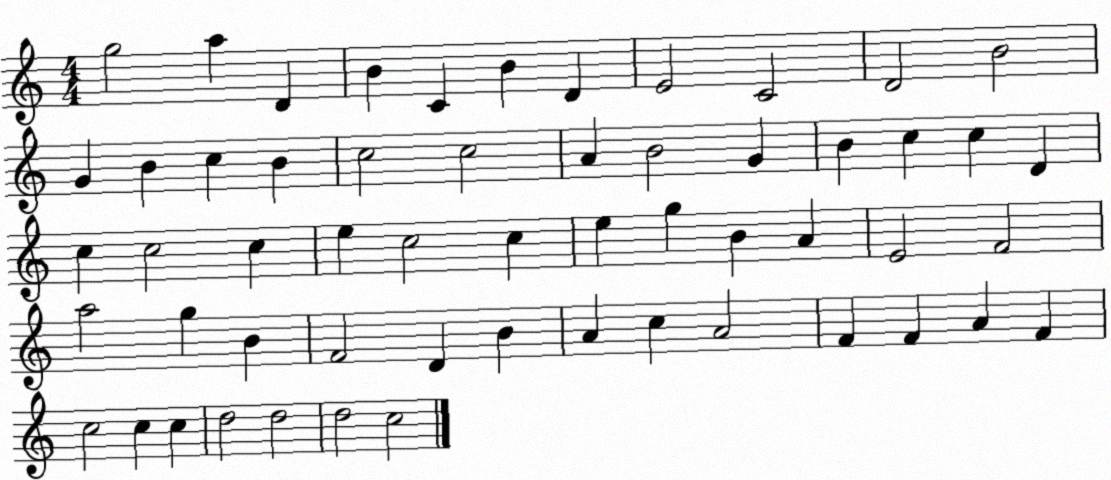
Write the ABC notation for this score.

X:1
T:
M:4/4
L:1/8
K:C
g4 a2 D2 | B2 C2 B2 D2 | E4 C4 | D4 B4 |
G2 B2 c2 B2 | c4 c4 | A2 B4 G2 | B2 c2 c2 D2 |
c2 c4 c2 | e2 c4 c2 | e2 g2 B2 A2 | E4 F4 |
a4 g2 B2 | F4 D2 B2 | A2 c2 A4 | F2 F2 A2 F2 |
c4 c2 c2 | d4 d4 | d4 c4 |]